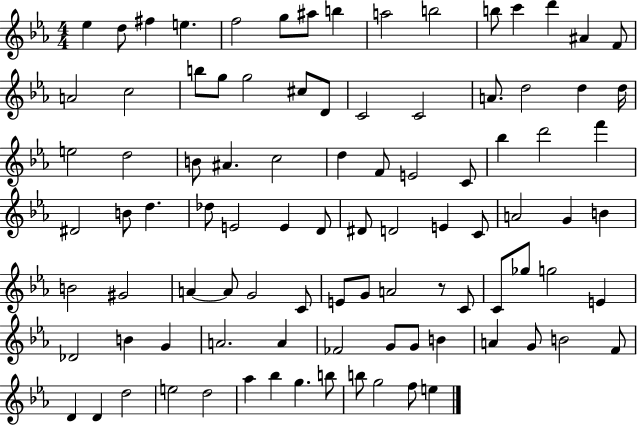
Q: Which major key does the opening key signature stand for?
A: Eb major